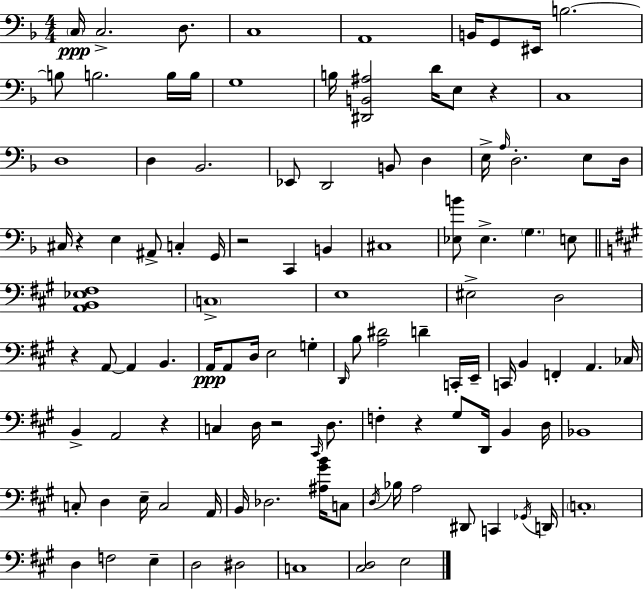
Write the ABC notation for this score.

X:1
T:
M:4/4
L:1/8
K:Dm clef=bass
!ppp!C,/2 !accent!C,6 D,3/2 | C,8 | A,,8 | =B,,/2 G,, ^E,,/2 =B,6- |
=B, =B,6 =B,/2 =B,/2 | G,8 | =B,/2 [^D,,=B,,^A,]4 =D/2 E, z2 | C,8 |
D,8 | D,2 B,,6 | _E,, D,,4 =B,, D,2 | !accent!E,/2 {A,/2} .D,6 E, D,/2 |
^C,/2 z2 E,2 !accent!^A,, .=C,2 G,,/2 | z4 C,,2 =B,,2 | ^C,8 | [_E,=B] !accent!_E,3 G,3 =E, ||
K:A clef=bass
[A,,B,,_E,F,]8 | !accent!=C,8 | E,8 | !accent!^E,4 D,4 |
z2 A,,- A,,2 B,,3 | !ppp!A,,/2 A,, D,/2 E,4 .=G,2 | {D,,/2} B, [A,^D]4 !tenuto!=D2 .=C,,/2 !tenuto!E,,/2 | =C,,/2 B,,2 .=F,,2 A,,3 _C,/2 |
!accent!B,,2 A,,4 z2 | =C,2 D,/2 z4 {^C,,/2} D,3/2 | .=F,2 z2 G, D,,/2 B,,2 D,/2 | _B,,8 |
.=C, D,2 !tenuto!E,/2 =C,4 A,,/2 | B,,/2 _D,6 [^A,GB]/2 =C, | {/D,/2} _B,/2 A,4 ^D,, =C,,2 {/_G,,/2} =D,,/2 | .=C,8 |
D,2 =F,4 !tenuto!E,2 | D,4 ^D,4 | =C,8 | [C,D,]4 E,4 |]